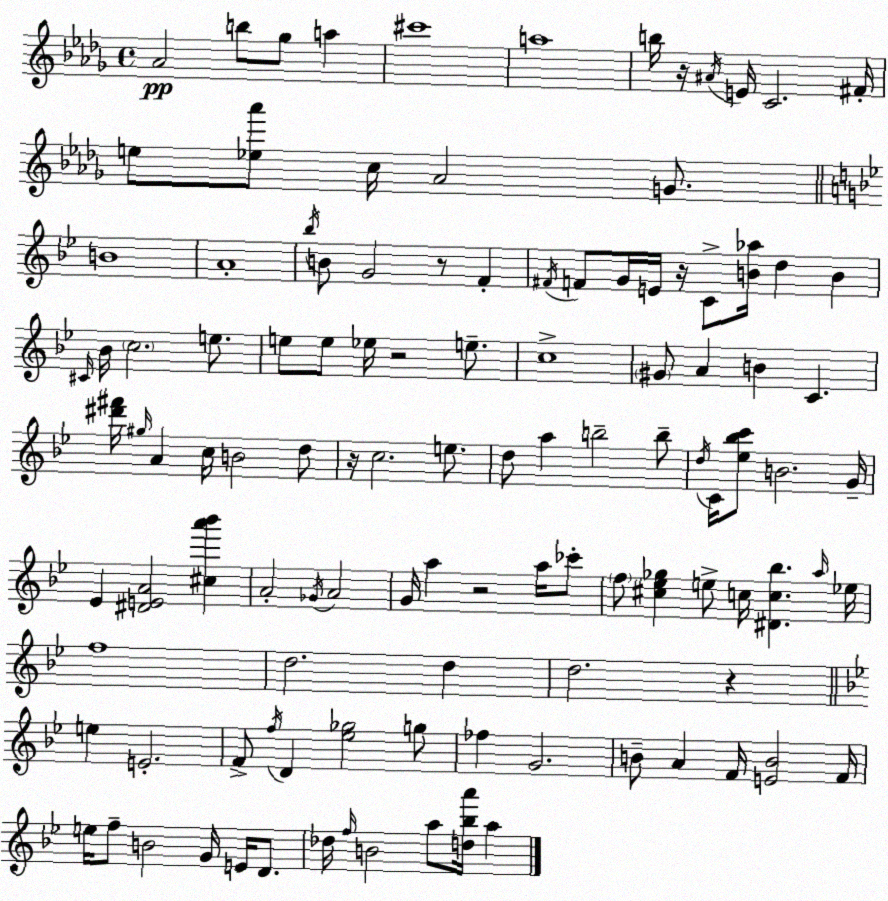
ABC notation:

X:1
T:
M:C
L:1/8
K:Bbm
!pp!A4 =b g =a2 | ^c'8 | =a8 | =b/2 z/2 {/^A/2} =E/2 C6 .^F/2 |
=e [_ea'] c/2 A4 =G3/2 ||
K:Bb
=B8 | .A8 | {/b/2} =B G4 z .F2 | {/^F/2} =F G/2 =E/2 z/2 !accent!C [=B_a]/2 d2 =B2 |
{^C/2} B/2 =c6 =e3/2 | =e =e _e/2 z4 !tenuto!=e3/2 | !accent!c8 | ^G A2 =B2 C3 |
[^d'^f']/2 {^g/2} A2 c/2 =B4 =d | z/2 c6 =e3/2 | d a2 !tenuto!=b4 !tenuto!=b | {/d/2} C/2 [ebc'] =B6 !tenuto!G/2 |
E2 [^D=EA]4 [^ca'b']2 | .A4 {/_G/2} A4 | G/2 a2 z4 a/2 ._c' | f [^ce_g]2 !accent!=e =c/2 [^D=cb]3 {a/2} _e/2 |
f8 | d6 d2 | d6 z2 ||
K:Bb
=e2 .=E6 | !accent!F {/f/2} D2 [e_g]4 =g | _f2 G6 | !tenuto!=B A2 F/2 [=E=B]4 F/2 |
=e/2 !tenuto!f =B4 G/2 =E/2 D3/2 | _d/2 {f/2} =B4 a [=d_ba']/2 a2 |]